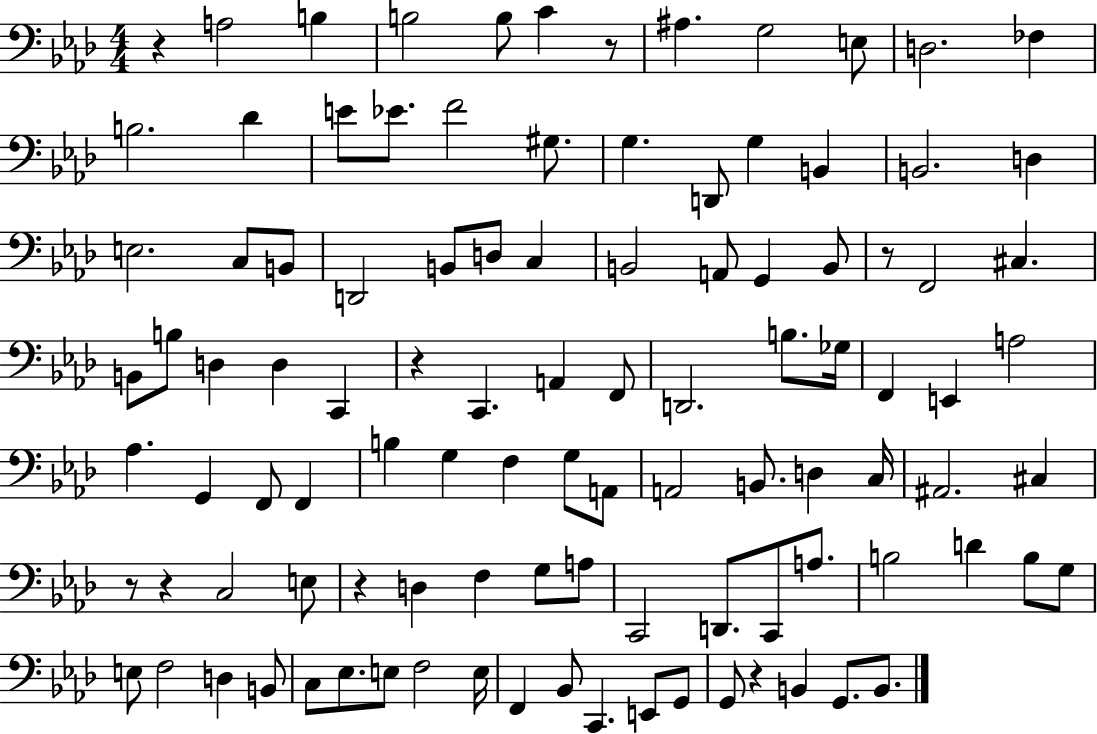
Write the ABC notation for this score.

X:1
T:
M:4/4
L:1/8
K:Ab clef=bass
z2 =A,4 =B,2 | =B,4 =B, C2 z | ^A,3 G,4 =E, | =D,6 _F,2 |
=B,6 D2 | =E _E3/2 F4 ^G,3/2 | G,3 =D,, G,2 =B,,2 | =B,,6 =D,2 |
=E,6 C, =B,, | =D,,4 =B,, =D, C,2 | =B,,4 =A,, G,,2 =B,, | z F,,4 ^C,3 |
=B,, =B, =D,2 =D,2 C,,2 | z2 C,,3 =A,,2 F,, | =D,,6 =B,3/2 _G,/2 | F,,2 =E,,2 =A,4 |
A,3 G,,2 F,, F,,2 | =B,2 G,2 F,2 G, =A,, | =A,,4 =B,,3/2 =D,2 C,/2 | ^A,,6 ^C,2 |
z z2 C,4 =E, | z2 =D,2 F,2 G, =A, | C,,4 =D,,3/2 C,, =A,3/2 | =B,4 =D2 =B, G, |
=E, F,4 =D,2 =B,, | C, E,3/2 =E, F,4 =E,/2 | F,,2 B,, C,,3 =E,, G,, | G,, z2 =B,,2 G,,3/2 =B,,3/2 |]